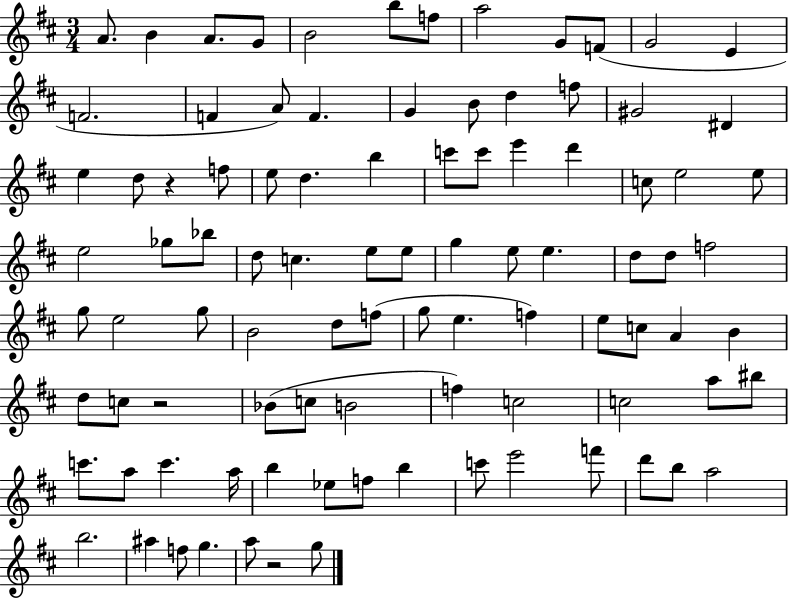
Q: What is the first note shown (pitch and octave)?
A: A4